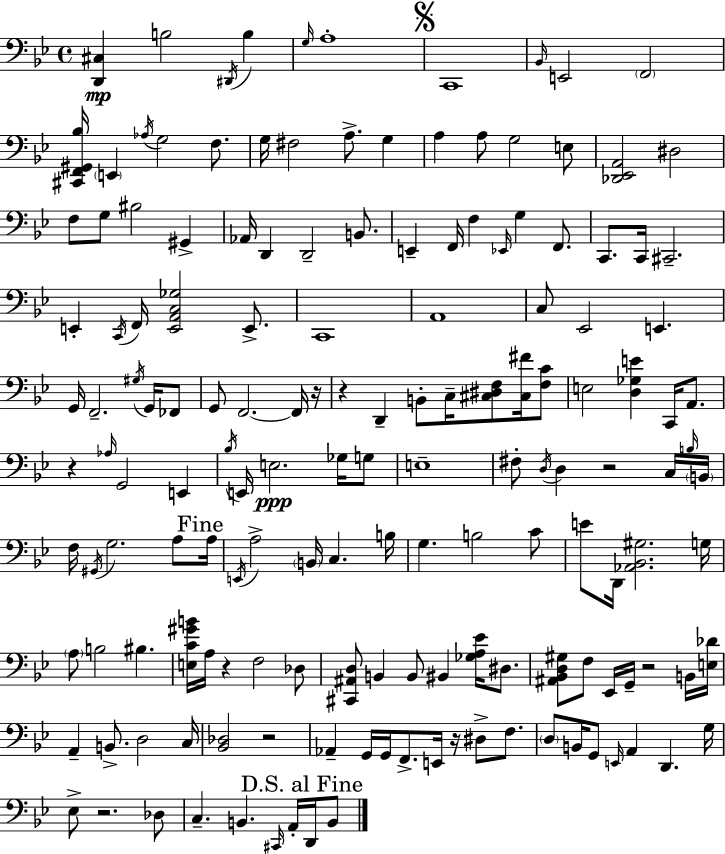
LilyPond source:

{
  \clef bass
  \time 4/4
  \defaultTimeSignature
  \key bes \major
  <d, cis>4\mp b2 \acciaccatura { dis,16 } b4 | \grace { g16 } a1-. | \mark \markup { \musicglyph "scripts.segno" } c,1 | \grace { bes,16 } e,2 \parenthesize f,2 | \break <cis, f, gis, bes>16 \parenthesize e,4 \acciaccatura { aes16 } g2 f8. | g16 fis2 a8.-> g4 | a4 a8 g2 e8 | <des, ees, a,>2 dis2 | \break f8 g8 bis2 gis,4-> | aes,16 d,4 d,2-- b,8. | e,4-- f,16 f4 \grace { ees,16 } g4 f,8. | c,8. c,16 cis,2.-- | \break e,4-. \acciaccatura { c,16 } f,16 <e, a, c ges>2 e,8.-> | c,1 | a,1 | c8 ees,2 e,4. | \break g,16 f,2.-- \acciaccatura { gis16 } g,16 fes,8 | g,8 f,2.~ f,16 r16 | r4 d,4-- b,8-. c16-- <cis dis f>8 <cis fis'>16 <f c'>8 | e2 <d ges e'>4 c,16 a,8. | \break r4 \grace { aes16 } g,2 e,4 | \acciaccatura { bes16 } e,16 e2.\ppp ges16 g8 | e1-- | fis8-. \acciaccatura { d16 } d4 r2 c16 \grace { b16 } \parenthesize b,16 | \break f16 \acciaccatura { gis,16 } g2. a8 a16 | \once \override Score.RehearsalMark.break-visibility = #begin-of-line-invisible \once \override Score.RehearsalMark.self-alignment-X = #RIGHT \mark "Fine" \acciaccatura { e,16 } a2-> \parenthesize b,16 c4. b16 | g4. b2 c'8 | e'8 d,16 <aes, bes, gis>2. g16 | \break \parenthesize a8 b2 bis4. | <e c' gis' b'>16 a16 r4 f2 des8 | <cis, ais, d>8 b,4 b,8 bis,4 <ges a ees'>16 dis8. | <ais, bes, d gis>8 f8 ees,16 g,16-- r2 b,16 <e des'>16 | \break a,4-- b,8.-> d2 c16 | <bes, des>2 r2 | aes,4-- g,16 g,16 f,8.-> e,16 r16 dis8-> f8. | \parenthesize d8 b,16 g,8 \grace { e,16 } a,4 d,4. g16 | \break ees8-> r2. des8 | c4.-- b,4. \grace { cis,16 } a,16-. d,16 b,8 | \once \override Score.RehearsalMark.break-visibility = #begin-of-line-invisible \once \override Score.RehearsalMark.self-alignment-X = #RIGHT \mark "D.S. al Fine" \bar "|."
}